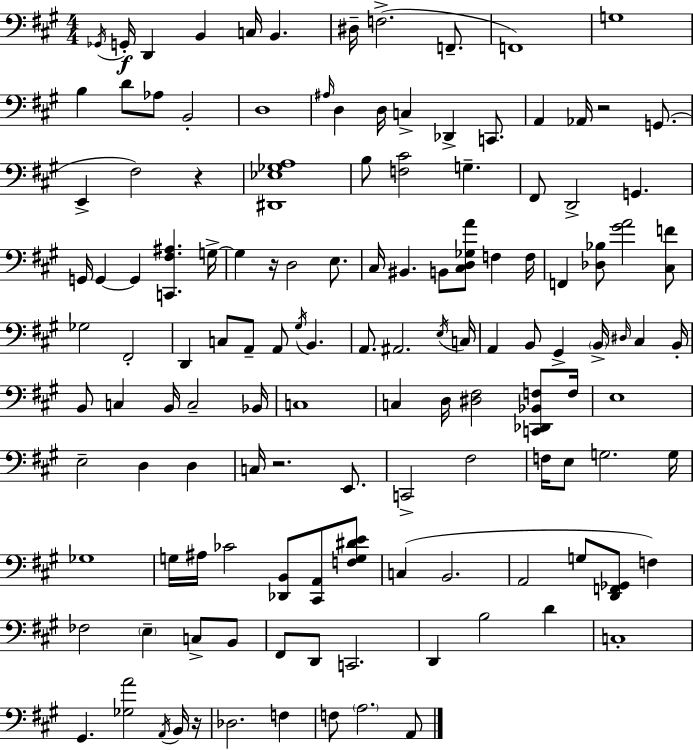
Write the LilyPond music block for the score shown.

{
  \clef bass
  \numericTimeSignature
  \time 4/4
  \key a \major
  \acciaccatura { ges,16 }\f g,16-. d,4 b,4 c16 b,4. | dis16-- f2.->( f,8.-- | f,1) | g1 | \break b4 d'8 aes8 b,2-. | d1 | \grace { ais16 } d4 d16 c4-> des,4-> c,8. | a,4 aes,16 r2 g,8.( | \break e,4-> fis2) r4 | <dis, ees ges a>1 | b8 <f cis'>2 g4.-- | fis,8 d,2-> g,4. | \break g,16 g,4~ g,4 <c, fis ais>4. g16->~ | g4 r16 d2 e8. | cis16 bis,4. b,8 <cis d ges a'>8 f4 f16 | f,4 <des bes>8 <gis' a'>2 <cis f'>8 | \break ges2 fis,2-. | d,4 c8 a,8-- a,8 \acciaccatura { gis16 } b,4. | a,8. ais,2. \acciaccatura { e16 } c16 | a,4 b,8 gis,4-> \parenthesize b,16-> \grace { dis16 } cis4 b,16-. | \break b,8 c4 b,16 c2-- bes,16 | c1 | c4 d16 <dis fis>2 <c, des, bes, f>8 f16 | e1 | \break e2-- d4 d4 | c16 r2. e,8. | c,2-> fis2 | f16 e8 g2. g16 | \break ges1 | g16 ais16 ces'2 <des, b,>8 <cis, a,>8 <f g dis' e'>8 | c4( b,2. | a,2 g8 <d, f, ges,>8 f4) | \break fes2 \parenthesize e4-- c8-> b,8 | fis,8 d,8 c,2. | d,4 b2 d'4 | c1-. | \break gis,4. <ges a'>2 \acciaccatura { a,16 } b,16 r16 | des2. f4 | f8 \parenthesize a2. a,8 | \bar "|."
}